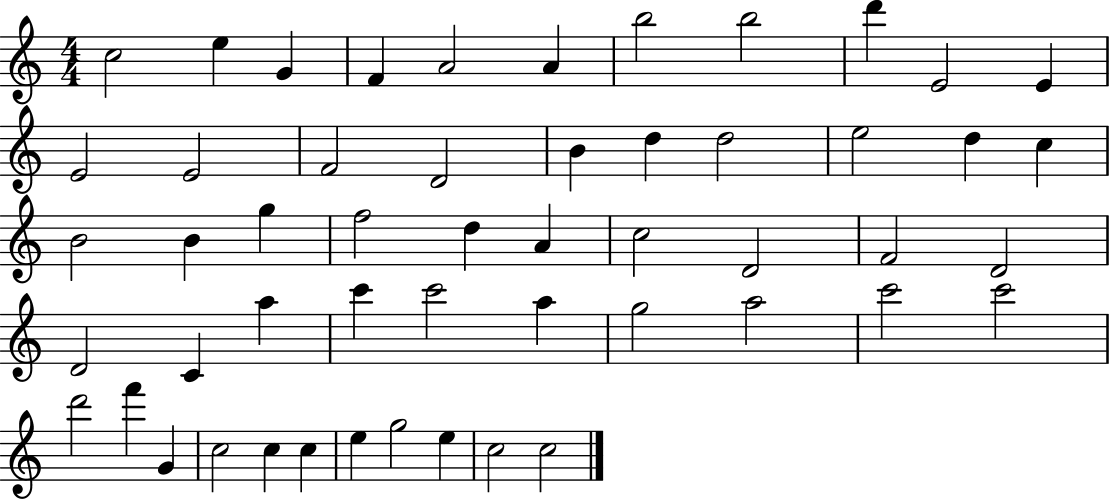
{
  \clef treble
  \numericTimeSignature
  \time 4/4
  \key c \major
  c''2 e''4 g'4 | f'4 a'2 a'4 | b''2 b''2 | d'''4 e'2 e'4 | \break e'2 e'2 | f'2 d'2 | b'4 d''4 d''2 | e''2 d''4 c''4 | \break b'2 b'4 g''4 | f''2 d''4 a'4 | c''2 d'2 | f'2 d'2 | \break d'2 c'4 a''4 | c'''4 c'''2 a''4 | g''2 a''2 | c'''2 c'''2 | \break d'''2 f'''4 g'4 | c''2 c''4 c''4 | e''4 g''2 e''4 | c''2 c''2 | \break \bar "|."
}